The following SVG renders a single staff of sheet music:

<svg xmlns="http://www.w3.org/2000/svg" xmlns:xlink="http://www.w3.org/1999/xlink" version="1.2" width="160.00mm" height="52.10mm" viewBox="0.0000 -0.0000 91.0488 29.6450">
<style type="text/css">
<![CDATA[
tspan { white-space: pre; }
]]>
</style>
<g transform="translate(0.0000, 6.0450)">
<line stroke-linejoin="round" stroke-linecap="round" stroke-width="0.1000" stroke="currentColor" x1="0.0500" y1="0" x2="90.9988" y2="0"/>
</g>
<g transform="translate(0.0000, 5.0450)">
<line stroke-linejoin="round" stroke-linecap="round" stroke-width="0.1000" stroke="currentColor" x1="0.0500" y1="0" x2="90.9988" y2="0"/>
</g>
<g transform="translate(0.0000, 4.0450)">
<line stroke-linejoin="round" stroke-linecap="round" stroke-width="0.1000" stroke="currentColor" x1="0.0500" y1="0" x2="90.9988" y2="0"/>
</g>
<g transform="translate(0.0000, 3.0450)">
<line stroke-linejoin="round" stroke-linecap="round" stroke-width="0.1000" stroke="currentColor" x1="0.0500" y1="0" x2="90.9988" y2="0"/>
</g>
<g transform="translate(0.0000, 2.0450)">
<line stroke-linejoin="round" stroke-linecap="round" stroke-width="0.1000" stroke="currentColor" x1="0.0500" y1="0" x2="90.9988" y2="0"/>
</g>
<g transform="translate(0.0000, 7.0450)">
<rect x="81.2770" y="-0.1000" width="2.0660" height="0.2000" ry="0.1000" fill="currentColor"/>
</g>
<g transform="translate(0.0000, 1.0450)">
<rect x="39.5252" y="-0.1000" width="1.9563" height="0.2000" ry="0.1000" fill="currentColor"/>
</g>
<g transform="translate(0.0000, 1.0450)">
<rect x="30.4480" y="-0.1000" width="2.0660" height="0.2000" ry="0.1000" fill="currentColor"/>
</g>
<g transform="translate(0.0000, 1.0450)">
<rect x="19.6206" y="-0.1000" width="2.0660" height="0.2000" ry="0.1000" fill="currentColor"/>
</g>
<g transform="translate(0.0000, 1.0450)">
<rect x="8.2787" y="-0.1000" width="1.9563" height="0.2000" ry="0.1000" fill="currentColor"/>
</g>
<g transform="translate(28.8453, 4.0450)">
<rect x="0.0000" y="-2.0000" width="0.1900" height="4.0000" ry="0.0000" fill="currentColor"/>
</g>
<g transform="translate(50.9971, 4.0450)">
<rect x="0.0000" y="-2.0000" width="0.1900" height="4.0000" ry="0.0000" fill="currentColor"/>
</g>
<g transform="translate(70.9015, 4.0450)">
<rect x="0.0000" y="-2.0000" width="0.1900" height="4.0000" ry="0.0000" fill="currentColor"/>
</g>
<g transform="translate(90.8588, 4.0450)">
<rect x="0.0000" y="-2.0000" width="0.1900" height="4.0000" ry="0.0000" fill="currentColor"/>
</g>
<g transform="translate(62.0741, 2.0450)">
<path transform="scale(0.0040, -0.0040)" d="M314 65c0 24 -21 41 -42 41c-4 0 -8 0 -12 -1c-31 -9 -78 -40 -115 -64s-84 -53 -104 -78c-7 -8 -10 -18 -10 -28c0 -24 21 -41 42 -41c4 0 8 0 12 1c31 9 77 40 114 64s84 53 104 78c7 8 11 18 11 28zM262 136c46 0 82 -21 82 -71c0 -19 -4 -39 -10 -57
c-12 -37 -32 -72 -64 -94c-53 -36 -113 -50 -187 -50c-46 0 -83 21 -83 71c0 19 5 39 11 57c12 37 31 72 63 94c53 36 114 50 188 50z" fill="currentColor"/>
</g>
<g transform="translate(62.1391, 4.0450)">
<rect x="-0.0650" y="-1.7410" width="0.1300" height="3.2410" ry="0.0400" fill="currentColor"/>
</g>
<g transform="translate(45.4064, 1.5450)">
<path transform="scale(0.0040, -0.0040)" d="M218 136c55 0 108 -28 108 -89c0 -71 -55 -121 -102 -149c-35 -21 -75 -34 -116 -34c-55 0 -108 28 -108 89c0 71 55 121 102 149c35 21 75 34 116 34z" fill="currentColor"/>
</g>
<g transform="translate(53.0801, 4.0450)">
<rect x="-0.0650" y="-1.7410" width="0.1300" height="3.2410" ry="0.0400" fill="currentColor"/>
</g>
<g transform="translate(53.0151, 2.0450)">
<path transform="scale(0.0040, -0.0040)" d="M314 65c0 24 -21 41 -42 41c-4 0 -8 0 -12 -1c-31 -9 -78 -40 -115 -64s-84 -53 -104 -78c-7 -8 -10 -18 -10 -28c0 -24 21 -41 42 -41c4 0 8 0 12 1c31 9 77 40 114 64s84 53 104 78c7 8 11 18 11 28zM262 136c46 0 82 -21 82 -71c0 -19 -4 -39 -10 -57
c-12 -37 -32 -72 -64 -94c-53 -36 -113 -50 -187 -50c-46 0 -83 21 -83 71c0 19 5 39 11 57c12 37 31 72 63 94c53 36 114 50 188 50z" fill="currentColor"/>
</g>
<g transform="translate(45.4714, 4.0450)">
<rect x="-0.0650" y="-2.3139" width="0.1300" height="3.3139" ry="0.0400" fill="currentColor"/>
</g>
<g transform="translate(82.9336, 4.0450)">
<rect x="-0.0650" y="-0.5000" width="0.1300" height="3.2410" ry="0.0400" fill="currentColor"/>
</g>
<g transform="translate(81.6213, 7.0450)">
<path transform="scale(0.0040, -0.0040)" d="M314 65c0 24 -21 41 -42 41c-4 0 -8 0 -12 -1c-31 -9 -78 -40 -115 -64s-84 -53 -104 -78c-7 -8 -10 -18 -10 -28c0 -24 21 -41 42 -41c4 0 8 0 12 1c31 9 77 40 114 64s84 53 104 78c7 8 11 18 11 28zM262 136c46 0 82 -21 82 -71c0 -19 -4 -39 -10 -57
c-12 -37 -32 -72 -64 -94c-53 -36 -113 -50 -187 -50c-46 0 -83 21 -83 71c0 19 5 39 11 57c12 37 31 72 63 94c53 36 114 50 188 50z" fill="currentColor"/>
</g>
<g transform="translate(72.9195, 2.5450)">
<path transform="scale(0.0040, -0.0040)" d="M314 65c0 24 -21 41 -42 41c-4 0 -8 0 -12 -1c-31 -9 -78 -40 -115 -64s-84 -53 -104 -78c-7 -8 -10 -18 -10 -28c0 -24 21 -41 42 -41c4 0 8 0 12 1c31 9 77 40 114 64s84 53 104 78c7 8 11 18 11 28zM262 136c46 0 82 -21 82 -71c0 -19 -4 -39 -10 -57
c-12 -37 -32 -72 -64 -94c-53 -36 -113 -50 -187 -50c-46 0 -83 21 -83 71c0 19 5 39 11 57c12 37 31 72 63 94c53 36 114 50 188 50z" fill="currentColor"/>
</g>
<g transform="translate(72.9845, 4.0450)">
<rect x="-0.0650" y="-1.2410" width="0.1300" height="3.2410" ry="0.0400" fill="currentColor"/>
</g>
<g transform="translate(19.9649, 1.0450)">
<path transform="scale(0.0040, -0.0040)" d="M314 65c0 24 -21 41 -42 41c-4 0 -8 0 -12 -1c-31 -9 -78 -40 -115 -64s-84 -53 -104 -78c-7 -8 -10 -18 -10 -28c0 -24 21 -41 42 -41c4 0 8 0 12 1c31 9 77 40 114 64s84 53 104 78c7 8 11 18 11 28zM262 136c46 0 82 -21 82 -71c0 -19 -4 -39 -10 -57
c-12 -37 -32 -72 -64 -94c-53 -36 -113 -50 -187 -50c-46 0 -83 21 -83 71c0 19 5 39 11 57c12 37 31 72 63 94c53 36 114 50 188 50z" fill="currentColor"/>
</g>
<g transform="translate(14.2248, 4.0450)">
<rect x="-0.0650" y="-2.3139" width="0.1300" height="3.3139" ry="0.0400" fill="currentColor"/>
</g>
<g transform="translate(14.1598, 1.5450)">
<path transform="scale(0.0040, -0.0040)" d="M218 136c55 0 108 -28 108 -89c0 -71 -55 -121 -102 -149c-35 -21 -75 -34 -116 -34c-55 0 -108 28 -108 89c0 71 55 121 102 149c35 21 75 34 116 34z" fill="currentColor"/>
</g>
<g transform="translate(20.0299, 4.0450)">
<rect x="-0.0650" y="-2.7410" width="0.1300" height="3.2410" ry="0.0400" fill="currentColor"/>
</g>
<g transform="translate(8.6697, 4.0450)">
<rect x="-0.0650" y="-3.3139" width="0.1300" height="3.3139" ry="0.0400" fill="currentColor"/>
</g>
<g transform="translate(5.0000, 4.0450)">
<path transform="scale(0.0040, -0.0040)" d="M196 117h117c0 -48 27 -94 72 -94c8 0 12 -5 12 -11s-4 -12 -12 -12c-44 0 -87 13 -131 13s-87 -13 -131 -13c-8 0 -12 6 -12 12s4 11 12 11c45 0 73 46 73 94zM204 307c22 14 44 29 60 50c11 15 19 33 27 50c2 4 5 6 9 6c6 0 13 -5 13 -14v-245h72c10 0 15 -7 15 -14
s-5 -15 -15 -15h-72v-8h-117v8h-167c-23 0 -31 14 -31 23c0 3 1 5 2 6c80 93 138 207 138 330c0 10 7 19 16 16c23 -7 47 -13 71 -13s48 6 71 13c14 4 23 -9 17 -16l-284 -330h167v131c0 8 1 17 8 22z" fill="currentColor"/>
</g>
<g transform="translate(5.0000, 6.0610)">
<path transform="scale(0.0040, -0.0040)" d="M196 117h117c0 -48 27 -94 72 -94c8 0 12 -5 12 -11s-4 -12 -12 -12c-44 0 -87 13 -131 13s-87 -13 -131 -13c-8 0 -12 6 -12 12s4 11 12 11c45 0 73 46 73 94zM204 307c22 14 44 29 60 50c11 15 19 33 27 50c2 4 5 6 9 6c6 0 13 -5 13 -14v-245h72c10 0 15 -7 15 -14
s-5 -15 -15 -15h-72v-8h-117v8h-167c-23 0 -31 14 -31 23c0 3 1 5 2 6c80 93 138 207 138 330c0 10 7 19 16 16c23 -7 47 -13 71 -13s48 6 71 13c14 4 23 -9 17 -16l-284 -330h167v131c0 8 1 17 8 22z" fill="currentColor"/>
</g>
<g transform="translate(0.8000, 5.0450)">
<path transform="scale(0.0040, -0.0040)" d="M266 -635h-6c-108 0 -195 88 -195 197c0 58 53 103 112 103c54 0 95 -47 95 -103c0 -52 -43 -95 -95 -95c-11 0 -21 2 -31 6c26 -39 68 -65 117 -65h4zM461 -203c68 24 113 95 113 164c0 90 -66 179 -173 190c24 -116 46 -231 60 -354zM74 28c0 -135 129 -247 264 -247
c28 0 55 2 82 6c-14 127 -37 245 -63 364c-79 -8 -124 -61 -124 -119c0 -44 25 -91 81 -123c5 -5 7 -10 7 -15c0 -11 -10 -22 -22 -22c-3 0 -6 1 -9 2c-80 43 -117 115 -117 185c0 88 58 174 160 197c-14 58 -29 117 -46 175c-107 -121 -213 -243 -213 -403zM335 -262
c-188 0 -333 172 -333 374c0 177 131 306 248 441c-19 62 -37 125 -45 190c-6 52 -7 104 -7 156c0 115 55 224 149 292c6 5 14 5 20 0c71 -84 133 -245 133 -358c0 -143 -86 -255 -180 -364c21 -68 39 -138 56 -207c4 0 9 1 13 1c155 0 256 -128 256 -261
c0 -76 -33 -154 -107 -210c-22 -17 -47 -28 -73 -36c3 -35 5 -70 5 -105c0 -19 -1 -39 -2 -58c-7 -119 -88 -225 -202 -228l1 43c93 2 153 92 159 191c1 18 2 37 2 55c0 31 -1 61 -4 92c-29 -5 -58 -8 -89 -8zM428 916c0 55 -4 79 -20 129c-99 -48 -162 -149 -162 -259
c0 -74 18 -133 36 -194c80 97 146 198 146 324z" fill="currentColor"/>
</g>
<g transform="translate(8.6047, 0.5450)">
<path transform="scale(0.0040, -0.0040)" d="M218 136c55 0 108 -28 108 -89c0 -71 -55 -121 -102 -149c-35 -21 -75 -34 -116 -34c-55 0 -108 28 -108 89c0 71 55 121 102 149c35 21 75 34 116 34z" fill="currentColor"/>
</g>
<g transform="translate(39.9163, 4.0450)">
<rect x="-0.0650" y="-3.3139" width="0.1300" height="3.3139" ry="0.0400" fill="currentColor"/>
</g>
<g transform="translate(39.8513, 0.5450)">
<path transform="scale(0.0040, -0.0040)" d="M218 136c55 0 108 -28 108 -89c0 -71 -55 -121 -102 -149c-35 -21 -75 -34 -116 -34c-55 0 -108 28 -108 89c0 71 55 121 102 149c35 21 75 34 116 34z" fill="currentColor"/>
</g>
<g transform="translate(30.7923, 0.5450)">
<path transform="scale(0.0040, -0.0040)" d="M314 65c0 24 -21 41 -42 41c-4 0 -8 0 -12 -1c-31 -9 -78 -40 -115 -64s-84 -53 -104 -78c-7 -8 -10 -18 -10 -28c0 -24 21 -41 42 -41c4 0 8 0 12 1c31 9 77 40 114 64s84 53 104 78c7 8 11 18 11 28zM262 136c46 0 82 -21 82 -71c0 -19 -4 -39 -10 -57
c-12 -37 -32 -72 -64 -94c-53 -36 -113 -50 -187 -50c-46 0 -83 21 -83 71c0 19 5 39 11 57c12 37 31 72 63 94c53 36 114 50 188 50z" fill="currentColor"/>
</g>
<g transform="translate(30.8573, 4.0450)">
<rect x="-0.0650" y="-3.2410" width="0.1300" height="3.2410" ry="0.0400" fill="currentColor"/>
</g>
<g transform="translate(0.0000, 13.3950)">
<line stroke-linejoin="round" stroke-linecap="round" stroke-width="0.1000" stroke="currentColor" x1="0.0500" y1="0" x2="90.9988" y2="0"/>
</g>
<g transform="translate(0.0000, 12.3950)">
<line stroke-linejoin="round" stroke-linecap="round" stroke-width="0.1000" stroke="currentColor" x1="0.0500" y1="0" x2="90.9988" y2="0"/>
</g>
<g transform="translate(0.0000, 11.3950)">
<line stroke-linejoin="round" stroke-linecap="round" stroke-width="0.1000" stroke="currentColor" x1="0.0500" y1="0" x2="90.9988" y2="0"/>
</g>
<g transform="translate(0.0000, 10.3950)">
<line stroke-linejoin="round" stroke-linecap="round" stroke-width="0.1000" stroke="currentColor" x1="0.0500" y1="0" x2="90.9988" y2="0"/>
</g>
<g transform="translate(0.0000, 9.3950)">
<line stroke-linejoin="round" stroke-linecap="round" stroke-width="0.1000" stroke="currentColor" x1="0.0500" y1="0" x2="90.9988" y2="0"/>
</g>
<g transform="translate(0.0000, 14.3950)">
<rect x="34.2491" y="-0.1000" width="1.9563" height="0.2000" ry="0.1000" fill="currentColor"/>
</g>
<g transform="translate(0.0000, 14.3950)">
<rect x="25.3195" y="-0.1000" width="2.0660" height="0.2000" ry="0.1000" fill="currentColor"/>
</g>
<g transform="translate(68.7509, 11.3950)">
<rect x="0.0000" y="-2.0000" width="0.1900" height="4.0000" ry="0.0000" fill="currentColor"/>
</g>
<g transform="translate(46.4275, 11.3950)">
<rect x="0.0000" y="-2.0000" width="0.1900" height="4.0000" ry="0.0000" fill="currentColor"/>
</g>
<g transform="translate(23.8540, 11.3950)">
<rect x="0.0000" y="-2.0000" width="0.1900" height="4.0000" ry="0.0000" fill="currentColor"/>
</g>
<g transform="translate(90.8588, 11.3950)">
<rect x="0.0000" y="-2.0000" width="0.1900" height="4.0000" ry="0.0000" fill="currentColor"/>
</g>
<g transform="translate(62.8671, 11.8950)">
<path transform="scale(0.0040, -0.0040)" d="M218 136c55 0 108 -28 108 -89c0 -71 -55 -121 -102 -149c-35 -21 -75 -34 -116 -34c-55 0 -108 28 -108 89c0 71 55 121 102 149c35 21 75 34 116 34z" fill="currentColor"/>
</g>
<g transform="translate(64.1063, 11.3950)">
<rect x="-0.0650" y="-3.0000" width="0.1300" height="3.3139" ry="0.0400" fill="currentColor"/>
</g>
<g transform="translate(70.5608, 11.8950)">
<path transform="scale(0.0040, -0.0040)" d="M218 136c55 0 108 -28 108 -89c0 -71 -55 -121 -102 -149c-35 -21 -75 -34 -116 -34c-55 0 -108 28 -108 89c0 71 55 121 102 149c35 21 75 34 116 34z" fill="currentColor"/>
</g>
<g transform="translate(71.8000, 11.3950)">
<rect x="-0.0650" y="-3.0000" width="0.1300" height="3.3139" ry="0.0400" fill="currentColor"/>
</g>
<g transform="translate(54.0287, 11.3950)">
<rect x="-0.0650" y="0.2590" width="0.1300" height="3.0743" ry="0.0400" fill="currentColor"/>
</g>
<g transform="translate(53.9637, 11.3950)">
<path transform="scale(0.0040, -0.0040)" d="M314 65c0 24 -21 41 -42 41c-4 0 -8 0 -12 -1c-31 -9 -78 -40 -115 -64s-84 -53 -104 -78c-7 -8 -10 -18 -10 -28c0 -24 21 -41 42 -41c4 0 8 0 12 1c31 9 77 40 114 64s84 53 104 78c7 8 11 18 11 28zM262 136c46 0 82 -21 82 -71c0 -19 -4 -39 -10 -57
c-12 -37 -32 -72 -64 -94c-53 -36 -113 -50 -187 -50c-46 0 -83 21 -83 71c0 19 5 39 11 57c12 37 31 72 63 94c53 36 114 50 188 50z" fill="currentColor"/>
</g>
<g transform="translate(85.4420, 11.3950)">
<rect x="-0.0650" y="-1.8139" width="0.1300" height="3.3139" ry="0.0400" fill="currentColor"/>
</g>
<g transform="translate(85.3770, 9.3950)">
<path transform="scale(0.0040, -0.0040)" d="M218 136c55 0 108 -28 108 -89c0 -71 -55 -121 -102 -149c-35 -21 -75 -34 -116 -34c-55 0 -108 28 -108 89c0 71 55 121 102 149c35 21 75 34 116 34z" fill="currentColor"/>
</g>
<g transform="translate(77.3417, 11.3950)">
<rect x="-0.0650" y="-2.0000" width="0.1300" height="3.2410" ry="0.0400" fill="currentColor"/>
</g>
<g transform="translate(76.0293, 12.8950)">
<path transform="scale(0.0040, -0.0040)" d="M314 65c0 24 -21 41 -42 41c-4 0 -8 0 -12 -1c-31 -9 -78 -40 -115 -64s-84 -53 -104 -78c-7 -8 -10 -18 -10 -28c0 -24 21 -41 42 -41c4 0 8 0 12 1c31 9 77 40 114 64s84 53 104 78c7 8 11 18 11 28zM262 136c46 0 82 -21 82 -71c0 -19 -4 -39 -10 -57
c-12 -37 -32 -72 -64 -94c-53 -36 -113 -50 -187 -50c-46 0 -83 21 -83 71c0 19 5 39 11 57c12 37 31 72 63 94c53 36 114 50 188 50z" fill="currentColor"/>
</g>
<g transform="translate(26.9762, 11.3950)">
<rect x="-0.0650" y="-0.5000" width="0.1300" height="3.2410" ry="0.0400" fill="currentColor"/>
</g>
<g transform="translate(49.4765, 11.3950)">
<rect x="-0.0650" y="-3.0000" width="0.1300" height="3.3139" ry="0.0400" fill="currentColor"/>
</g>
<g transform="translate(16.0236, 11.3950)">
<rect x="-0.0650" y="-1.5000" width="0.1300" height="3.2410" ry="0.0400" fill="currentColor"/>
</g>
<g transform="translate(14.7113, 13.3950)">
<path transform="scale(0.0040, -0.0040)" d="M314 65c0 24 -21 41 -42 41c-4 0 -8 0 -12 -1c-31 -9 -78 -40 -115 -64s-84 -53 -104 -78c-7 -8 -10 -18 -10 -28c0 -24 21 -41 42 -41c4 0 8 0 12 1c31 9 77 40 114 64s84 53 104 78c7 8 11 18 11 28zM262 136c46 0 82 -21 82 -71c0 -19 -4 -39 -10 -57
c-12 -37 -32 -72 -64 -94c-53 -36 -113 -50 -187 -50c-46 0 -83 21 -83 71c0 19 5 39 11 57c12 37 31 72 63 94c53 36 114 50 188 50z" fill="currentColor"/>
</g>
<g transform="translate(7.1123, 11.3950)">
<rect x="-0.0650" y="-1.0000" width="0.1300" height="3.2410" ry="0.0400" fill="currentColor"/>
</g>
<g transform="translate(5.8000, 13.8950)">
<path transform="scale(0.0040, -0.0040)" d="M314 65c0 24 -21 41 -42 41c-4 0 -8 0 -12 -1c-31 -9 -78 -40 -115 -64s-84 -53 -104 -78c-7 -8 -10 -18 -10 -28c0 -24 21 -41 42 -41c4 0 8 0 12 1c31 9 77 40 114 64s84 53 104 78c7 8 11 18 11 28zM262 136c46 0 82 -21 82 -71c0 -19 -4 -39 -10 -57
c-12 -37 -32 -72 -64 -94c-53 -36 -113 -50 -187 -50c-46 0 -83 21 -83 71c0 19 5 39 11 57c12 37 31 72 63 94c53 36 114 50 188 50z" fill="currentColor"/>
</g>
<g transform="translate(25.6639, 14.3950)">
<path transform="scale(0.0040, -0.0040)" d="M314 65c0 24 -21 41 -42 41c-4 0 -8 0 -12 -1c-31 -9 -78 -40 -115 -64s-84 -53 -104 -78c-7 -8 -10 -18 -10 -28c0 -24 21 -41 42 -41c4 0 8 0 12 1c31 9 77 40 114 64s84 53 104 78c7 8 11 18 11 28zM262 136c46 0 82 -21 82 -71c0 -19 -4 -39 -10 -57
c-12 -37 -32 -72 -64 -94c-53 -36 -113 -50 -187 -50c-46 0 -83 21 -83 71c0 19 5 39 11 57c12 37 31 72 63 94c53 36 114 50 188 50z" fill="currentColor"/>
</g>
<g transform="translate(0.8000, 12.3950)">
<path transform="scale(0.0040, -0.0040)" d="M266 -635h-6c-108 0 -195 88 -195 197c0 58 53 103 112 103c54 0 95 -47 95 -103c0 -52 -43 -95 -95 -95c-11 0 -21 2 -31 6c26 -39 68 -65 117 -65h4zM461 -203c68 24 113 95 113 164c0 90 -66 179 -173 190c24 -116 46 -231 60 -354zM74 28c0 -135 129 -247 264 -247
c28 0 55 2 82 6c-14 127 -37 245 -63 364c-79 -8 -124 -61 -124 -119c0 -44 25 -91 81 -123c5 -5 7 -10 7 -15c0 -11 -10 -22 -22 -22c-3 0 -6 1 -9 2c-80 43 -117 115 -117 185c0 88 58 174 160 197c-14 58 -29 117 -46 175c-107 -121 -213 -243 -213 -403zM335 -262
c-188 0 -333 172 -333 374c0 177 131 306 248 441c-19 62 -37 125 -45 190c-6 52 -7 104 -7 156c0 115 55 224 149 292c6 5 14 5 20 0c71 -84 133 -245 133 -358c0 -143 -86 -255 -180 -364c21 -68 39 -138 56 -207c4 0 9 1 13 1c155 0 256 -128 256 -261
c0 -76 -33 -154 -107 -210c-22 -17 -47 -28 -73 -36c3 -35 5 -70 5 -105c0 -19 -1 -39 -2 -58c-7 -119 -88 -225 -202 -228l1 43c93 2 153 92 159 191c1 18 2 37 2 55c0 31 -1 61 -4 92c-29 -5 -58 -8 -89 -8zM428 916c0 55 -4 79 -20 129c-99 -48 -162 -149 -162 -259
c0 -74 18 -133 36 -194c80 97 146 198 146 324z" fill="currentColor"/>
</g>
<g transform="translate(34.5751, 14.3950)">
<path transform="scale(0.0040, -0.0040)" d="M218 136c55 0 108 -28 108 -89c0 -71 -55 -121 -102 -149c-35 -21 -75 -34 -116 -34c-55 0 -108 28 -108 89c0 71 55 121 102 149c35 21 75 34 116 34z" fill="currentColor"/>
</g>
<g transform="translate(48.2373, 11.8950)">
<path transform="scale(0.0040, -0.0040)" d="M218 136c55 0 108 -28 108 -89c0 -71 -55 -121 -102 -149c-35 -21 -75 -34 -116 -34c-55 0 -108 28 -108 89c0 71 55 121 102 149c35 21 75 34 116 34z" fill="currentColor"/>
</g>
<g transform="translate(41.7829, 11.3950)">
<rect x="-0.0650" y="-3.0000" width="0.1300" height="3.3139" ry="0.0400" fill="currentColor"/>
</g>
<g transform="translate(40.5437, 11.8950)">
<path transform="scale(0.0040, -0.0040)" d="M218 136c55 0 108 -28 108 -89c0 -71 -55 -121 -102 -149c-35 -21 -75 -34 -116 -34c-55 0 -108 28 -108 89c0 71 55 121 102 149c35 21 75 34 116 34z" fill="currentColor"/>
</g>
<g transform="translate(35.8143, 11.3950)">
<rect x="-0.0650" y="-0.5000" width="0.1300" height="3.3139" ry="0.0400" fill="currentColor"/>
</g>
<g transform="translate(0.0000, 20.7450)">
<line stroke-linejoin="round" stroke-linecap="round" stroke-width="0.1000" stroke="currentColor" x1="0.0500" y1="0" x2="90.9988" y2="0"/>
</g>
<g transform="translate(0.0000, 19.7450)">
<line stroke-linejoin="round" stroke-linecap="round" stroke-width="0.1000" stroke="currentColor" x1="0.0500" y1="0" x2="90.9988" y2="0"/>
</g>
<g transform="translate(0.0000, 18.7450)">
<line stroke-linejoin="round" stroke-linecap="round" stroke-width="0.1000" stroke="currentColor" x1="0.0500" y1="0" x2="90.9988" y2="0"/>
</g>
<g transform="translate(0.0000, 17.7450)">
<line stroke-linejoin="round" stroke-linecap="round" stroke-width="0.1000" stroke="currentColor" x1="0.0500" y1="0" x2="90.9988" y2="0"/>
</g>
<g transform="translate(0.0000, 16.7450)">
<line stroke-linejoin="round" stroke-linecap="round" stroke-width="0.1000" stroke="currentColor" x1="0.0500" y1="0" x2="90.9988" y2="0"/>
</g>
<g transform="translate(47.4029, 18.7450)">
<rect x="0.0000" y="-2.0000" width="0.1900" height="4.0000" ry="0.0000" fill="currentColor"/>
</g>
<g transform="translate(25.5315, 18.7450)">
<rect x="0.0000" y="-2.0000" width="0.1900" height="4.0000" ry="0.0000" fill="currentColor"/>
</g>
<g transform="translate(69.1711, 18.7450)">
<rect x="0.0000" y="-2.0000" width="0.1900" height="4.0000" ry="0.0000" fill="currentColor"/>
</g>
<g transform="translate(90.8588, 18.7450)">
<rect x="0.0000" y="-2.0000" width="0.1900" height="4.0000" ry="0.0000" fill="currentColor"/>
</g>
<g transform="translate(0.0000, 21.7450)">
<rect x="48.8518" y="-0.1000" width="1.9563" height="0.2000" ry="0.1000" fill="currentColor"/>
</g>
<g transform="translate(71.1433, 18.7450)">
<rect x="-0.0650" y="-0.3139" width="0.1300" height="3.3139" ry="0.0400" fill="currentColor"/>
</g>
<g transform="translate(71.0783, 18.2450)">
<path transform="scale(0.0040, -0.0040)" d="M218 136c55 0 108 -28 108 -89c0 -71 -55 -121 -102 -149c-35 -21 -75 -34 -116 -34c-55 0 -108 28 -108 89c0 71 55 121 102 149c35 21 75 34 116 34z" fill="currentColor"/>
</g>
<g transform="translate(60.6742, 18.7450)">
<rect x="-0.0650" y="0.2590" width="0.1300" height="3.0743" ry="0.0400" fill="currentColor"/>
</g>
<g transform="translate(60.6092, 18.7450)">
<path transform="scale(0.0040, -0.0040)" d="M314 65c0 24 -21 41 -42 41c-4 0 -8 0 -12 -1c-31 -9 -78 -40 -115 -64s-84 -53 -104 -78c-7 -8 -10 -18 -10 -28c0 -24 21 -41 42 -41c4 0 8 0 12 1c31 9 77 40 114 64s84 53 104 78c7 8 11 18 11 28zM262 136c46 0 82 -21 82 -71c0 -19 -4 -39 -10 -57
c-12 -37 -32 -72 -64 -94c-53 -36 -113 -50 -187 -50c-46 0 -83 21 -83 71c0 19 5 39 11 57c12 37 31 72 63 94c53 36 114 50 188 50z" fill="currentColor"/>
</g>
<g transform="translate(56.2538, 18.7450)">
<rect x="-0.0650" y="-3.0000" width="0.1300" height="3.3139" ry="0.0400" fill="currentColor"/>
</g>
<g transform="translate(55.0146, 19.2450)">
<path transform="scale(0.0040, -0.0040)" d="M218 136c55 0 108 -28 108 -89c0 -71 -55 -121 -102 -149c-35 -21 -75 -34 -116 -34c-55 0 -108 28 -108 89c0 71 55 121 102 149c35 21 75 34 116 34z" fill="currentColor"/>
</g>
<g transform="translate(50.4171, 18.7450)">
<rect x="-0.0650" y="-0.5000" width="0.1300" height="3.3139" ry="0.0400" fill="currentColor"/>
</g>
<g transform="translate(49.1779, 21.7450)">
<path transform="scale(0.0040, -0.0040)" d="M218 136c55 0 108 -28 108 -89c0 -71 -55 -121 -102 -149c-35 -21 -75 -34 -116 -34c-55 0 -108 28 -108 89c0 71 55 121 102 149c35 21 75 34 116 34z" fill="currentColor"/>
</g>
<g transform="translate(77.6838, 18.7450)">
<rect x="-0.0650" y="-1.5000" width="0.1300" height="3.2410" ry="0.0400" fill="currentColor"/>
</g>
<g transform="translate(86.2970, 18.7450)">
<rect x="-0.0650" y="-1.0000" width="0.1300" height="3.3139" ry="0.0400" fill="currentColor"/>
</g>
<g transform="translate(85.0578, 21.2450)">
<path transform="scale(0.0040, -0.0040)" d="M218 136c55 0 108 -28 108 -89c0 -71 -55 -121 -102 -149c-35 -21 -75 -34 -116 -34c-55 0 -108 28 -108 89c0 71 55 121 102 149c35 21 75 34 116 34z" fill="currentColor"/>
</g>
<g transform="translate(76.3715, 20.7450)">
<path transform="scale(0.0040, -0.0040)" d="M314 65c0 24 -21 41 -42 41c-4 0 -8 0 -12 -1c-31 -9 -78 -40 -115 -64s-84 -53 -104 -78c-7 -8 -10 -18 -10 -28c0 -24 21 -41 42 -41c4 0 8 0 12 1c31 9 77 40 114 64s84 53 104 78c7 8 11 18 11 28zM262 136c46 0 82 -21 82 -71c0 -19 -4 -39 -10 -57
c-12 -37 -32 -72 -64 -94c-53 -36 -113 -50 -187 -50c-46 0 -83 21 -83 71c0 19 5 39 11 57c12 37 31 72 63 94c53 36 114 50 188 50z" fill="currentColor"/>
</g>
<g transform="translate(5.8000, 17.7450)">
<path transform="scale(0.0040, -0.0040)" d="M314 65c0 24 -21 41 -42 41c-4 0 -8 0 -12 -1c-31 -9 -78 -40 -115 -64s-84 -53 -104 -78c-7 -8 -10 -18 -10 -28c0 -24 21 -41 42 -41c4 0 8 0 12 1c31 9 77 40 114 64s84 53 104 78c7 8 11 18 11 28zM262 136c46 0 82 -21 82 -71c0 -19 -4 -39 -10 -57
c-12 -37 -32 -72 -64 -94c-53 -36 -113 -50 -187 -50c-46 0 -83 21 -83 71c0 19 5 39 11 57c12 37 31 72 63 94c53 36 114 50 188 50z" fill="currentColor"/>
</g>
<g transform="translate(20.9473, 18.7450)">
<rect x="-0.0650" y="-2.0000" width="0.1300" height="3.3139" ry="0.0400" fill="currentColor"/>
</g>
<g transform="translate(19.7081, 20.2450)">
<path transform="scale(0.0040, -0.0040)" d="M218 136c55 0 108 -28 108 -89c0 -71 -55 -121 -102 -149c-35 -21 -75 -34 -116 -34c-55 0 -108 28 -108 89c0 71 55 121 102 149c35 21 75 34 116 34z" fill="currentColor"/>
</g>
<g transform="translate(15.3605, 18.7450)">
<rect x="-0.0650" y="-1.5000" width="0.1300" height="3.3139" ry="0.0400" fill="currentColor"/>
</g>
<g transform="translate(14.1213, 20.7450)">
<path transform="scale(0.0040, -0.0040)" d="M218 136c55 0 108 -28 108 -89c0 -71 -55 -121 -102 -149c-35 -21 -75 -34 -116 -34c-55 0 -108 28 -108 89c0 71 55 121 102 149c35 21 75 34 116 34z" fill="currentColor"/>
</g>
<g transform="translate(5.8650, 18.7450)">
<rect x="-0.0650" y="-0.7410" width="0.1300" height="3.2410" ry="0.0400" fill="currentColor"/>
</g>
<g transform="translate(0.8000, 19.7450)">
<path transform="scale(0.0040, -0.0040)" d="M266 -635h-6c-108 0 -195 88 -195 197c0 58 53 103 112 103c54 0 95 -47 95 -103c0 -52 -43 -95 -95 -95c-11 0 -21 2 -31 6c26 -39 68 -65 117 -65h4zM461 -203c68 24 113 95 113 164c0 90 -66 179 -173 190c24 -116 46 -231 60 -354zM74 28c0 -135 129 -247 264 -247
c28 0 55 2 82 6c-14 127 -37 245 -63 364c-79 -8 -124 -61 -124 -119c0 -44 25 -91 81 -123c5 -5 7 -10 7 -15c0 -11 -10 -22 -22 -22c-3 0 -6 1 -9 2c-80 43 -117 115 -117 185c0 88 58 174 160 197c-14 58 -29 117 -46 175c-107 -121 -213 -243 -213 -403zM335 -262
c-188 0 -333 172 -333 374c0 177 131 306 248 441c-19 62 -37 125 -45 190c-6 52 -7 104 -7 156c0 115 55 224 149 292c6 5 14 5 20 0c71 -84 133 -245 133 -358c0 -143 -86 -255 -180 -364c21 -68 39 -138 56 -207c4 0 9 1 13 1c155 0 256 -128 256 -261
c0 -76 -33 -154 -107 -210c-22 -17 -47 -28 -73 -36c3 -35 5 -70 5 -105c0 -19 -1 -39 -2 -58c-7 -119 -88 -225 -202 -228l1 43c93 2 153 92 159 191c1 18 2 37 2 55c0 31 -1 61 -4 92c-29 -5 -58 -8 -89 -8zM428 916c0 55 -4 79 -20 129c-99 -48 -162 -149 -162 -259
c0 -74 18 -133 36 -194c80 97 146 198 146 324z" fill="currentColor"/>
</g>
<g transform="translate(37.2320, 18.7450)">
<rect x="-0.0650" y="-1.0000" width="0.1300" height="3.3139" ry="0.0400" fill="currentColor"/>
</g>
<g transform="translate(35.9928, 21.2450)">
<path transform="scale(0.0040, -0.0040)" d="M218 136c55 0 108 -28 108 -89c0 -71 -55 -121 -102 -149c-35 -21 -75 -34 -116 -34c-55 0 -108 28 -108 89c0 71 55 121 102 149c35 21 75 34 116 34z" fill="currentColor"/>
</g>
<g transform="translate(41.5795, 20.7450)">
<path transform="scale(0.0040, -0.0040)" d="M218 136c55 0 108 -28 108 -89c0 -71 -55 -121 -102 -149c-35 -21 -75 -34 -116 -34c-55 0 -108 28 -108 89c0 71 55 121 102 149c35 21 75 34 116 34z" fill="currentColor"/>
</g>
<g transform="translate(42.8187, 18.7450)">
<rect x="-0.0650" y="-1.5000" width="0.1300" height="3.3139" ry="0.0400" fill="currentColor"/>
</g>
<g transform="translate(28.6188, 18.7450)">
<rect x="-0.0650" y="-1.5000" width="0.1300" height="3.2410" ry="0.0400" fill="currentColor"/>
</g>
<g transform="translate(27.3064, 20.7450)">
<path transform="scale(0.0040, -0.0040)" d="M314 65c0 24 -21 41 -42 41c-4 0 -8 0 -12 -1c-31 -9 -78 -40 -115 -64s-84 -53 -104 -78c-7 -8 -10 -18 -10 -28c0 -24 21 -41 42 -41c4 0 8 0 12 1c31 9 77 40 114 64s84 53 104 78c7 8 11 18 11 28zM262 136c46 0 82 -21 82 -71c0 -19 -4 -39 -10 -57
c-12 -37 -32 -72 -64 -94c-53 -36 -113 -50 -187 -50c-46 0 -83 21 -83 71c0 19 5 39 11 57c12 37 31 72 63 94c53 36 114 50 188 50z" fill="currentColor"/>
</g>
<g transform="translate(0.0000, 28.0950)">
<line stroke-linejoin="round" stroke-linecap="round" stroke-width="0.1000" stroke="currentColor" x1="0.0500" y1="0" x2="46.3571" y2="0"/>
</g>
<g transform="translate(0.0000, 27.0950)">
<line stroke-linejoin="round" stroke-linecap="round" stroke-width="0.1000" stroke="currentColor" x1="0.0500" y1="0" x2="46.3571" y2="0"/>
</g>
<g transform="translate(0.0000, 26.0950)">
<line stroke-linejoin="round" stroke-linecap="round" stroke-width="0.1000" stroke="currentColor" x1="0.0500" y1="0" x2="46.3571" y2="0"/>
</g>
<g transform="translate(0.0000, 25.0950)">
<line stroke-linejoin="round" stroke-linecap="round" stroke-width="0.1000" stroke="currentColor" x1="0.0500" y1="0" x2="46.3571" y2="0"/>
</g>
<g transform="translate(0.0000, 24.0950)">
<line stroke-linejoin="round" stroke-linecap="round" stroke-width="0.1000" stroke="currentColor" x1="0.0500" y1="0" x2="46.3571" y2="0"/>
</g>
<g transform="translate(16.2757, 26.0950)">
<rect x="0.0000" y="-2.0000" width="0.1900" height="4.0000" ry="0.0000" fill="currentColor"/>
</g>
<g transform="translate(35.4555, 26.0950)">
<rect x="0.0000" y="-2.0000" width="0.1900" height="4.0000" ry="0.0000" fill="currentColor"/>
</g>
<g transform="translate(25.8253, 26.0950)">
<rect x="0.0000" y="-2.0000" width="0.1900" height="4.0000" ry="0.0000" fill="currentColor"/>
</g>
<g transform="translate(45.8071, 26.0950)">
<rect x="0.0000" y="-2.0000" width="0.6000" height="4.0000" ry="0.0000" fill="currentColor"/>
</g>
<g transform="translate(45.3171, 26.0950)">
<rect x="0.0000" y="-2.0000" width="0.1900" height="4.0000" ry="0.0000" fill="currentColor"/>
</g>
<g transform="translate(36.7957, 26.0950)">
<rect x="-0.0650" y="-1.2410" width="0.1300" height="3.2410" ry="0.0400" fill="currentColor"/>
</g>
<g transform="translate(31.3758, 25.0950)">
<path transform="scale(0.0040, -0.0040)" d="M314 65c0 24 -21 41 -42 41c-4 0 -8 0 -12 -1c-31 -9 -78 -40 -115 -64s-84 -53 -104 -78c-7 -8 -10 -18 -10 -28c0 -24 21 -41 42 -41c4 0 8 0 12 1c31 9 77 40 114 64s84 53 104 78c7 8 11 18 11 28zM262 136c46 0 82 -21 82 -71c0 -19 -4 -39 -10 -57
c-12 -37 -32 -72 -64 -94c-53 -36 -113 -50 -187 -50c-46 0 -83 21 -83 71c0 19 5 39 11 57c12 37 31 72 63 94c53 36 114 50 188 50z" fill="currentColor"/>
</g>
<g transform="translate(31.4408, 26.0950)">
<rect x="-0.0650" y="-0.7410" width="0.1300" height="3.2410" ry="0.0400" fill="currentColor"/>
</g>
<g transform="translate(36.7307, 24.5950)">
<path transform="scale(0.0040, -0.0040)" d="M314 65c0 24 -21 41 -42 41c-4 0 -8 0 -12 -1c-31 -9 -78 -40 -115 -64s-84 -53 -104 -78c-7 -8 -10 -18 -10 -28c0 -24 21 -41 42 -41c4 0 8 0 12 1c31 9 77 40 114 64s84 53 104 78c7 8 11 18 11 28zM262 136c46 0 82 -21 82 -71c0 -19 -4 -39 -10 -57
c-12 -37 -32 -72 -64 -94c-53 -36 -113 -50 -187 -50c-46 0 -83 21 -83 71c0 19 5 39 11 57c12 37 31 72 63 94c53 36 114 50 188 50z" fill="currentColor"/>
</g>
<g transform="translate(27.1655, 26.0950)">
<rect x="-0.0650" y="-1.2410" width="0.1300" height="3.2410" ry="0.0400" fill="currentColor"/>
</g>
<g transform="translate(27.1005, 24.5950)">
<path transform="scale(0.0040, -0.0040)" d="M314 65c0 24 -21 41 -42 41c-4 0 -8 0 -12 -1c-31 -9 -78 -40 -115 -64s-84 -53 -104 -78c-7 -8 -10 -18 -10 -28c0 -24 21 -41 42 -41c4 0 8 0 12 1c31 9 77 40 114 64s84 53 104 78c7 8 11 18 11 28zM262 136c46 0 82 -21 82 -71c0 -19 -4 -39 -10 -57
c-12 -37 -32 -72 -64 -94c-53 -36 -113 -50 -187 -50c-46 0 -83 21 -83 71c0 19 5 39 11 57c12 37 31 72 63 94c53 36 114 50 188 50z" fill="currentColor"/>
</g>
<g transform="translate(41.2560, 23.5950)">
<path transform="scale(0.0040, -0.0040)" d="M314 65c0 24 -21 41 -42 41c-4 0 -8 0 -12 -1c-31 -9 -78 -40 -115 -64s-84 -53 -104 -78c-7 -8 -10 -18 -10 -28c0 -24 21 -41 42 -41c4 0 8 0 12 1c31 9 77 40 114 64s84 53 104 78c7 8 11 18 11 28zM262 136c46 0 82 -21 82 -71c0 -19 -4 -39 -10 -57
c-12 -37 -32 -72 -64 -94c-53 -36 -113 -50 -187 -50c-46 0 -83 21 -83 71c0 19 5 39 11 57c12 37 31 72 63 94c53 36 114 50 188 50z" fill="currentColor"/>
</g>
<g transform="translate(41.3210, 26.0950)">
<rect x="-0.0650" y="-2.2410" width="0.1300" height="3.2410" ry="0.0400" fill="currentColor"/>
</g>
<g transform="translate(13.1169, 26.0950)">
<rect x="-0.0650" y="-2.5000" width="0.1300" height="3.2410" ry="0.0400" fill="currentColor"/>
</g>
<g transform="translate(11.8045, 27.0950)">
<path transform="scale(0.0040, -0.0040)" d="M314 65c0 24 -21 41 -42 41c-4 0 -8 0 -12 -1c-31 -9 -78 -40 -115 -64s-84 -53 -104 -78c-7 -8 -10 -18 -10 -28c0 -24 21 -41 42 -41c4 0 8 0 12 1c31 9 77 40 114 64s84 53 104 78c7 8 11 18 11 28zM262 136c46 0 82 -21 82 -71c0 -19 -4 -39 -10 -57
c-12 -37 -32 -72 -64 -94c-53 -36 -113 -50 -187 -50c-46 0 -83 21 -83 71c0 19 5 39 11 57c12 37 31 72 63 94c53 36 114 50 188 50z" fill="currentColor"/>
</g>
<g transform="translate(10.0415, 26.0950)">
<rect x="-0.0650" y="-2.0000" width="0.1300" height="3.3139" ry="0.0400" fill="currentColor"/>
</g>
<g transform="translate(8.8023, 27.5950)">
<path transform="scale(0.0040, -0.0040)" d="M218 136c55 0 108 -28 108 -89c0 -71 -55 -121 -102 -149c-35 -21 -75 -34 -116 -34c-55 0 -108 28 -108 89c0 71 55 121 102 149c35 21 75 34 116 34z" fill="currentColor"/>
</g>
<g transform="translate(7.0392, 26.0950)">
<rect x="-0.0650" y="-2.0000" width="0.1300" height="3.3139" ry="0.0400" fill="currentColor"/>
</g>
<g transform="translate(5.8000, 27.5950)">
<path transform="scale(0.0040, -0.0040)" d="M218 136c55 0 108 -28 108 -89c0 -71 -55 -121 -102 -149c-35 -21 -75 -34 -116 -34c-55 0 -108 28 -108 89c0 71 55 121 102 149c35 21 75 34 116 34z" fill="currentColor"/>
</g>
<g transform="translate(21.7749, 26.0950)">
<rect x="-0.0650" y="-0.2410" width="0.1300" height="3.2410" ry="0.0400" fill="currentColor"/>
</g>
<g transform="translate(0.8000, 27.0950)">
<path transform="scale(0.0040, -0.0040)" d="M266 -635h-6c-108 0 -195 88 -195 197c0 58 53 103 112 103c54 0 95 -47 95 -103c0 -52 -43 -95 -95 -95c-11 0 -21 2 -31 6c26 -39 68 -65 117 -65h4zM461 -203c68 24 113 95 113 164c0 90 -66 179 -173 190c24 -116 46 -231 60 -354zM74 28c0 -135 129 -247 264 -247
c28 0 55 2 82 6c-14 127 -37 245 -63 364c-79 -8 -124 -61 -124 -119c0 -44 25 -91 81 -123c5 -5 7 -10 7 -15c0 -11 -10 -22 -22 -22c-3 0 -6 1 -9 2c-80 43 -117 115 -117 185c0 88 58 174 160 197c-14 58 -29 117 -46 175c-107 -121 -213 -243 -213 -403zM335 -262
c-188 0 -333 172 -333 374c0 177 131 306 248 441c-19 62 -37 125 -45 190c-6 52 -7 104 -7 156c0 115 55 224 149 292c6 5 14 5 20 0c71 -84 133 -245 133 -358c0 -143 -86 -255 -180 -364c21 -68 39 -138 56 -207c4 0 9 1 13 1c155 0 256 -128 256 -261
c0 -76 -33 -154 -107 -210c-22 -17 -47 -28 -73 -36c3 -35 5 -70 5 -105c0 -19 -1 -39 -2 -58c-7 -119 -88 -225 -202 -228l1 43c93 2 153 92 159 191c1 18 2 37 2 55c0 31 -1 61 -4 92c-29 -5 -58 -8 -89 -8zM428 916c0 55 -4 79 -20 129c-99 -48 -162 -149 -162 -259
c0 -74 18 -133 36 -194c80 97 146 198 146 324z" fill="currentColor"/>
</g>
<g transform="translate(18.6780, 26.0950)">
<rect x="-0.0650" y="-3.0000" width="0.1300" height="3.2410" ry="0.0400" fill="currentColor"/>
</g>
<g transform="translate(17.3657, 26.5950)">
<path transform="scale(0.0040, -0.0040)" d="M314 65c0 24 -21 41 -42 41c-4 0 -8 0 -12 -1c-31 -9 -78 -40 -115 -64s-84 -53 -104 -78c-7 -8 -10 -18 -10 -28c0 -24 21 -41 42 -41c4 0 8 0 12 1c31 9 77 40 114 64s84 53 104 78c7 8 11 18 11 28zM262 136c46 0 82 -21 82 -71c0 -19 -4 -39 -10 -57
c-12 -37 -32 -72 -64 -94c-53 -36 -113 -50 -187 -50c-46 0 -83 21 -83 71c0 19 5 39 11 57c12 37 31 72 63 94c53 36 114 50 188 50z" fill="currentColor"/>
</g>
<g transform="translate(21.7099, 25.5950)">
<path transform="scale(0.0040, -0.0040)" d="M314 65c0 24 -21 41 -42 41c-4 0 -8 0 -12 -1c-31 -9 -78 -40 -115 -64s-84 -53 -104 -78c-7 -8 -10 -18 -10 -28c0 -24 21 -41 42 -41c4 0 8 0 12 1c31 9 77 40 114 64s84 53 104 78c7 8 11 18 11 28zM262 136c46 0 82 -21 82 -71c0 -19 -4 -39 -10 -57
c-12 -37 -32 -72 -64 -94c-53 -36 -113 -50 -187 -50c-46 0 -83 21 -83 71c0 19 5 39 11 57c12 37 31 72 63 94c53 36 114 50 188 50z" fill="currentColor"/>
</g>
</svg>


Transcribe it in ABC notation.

X:1
T:
M:4/4
L:1/8
K:C
b2 g2 a4 | b4 b2 g2 | f4 f4 | e4 C4 |
D4 E4 | C4 C2 A2 | A2 B4 A2 | A2 F4 f2 |
d4 E2 F2 | E4 D2 E2 | C2 A2 B4 | c2 E4 D2 |
F2 F2 G4 | A4 c4 | e4 d4 | e4 g4 |]